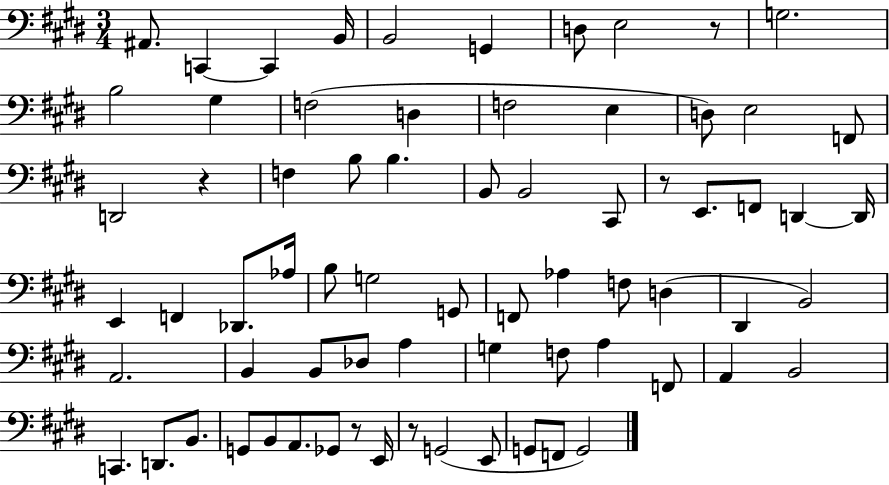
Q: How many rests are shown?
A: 5